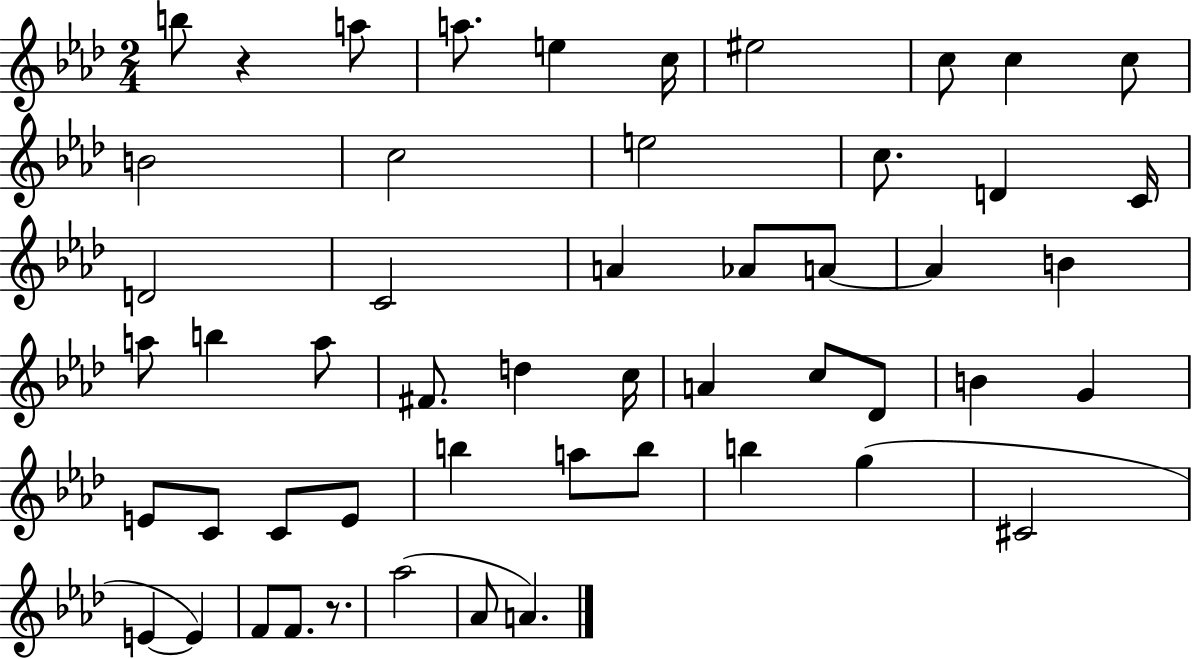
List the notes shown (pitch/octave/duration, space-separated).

B5/e R/q A5/e A5/e. E5/q C5/s E#5/h C5/e C5/q C5/e B4/h C5/h E5/h C5/e. D4/q C4/s D4/h C4/h A4/q Ab4/e A4/e A4/q B4/q A5/e B5/q A5/e F#4/e. D5/q C5/s A4/q C5/e Db4/e B4/q G4/q E4/e C4/e C4/e E4/e B5/q A5/e B5/e B5/q G5/q C#4/h E4/q E4/q F4/e F4/e. R/e. Ab5/h Ab4/e A4/q.